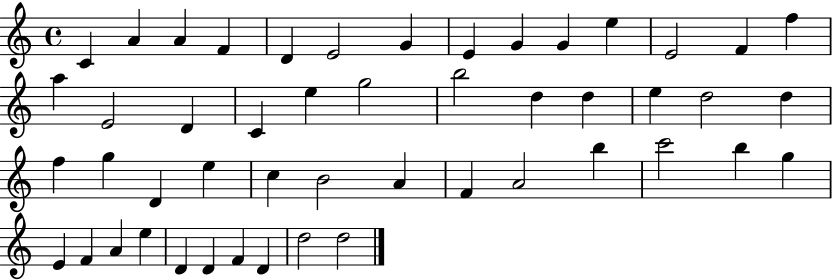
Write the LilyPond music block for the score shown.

{
  \clef treble
  \time 4/4
  \defaultTimeSignature
  \key c \major
  c'4 a'4 a'4 f'4 | d'4 e'2 g'4 | e'4 g'4 g'4 e''4 | e'2 f'4 f''4 | \break a''4 e'2 d'4 | c'4 e''4 g''2 | b''2 d''4 d''4 | e''4 d''2 d''4 | \break f''4 g''4 d'4 e''4 | c''4 b'2 a'4 | f'4 a'2 b''4 | c'''2 b''4 g''4 | \break e'4 f'4 a'4 e''4 | d'4 d'4 f'4 d'4 | d''2 d''2 | \bar "|."
}